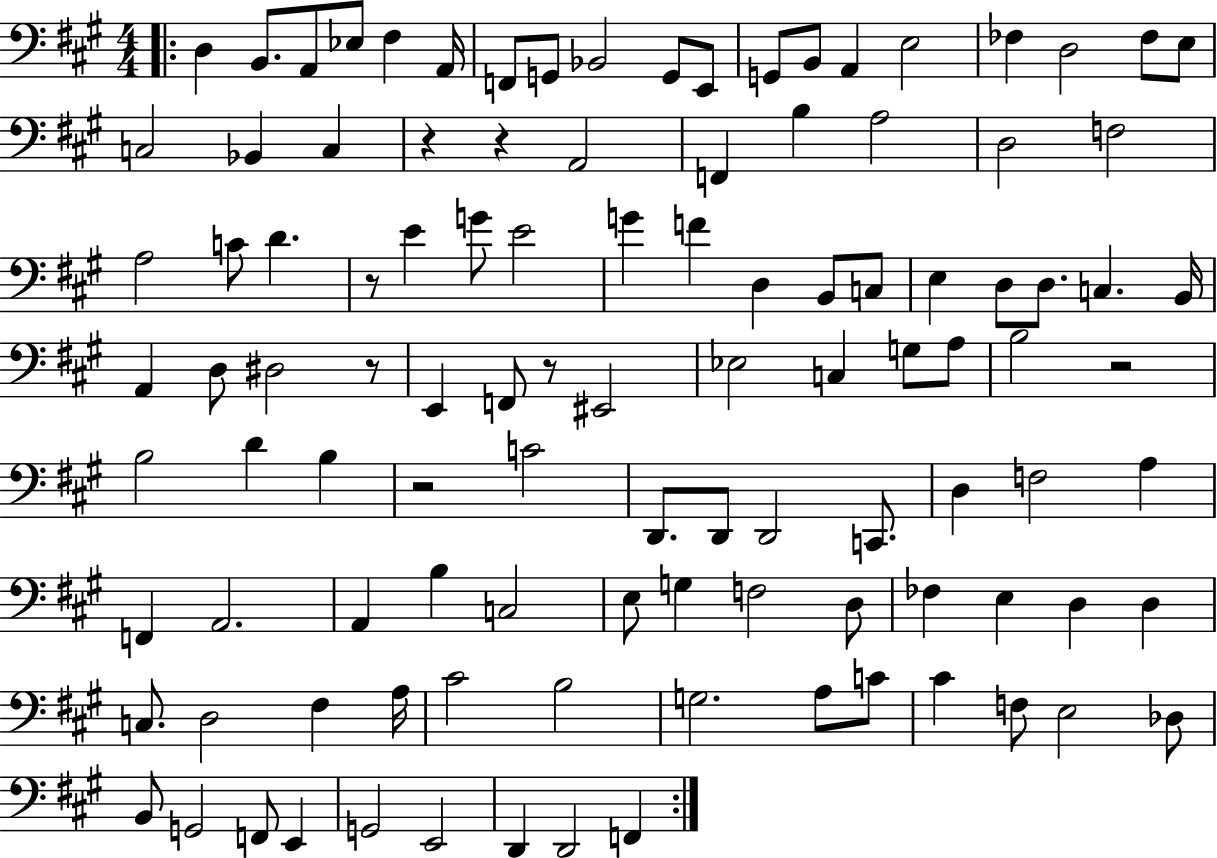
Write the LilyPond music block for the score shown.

{
  \clef bass
  \numericTimeSignature
  \time 4/4
  \key a \major
  \repeat volta 2 { \bar ".|:" d4 b,8. a,8 ees8 fis4 a,16 | f,8 g,8 bes,2 g,8 e,8 | g,8 b,8 a,4 e2 | fes4 d2 fes8 e8 | \break c2 bes,4 c4 | r4 r4 a,2 | f,4 b4 a2 | d2 f2 | \break a2 c'8 d'4. | r8 e'4 g'8 e'2 | g'4 f'4 d4 b,8 c8 | e4 d8 d8. c4. b,16 | \break a,4 d8 dis2 r8 | e,4 f,8 r8 eis,2 | ees2 c4 g8 a8 | b2 r2 | \break b2 d'4 b4 | r2 c'2 | d,8. d,8 d,2 c,8. | d4 f2 a4 | \break f,4 a,2. | a,4 b4 c2 | e8 g4 f2 d8 | fes4 e4 d4 d4 | \break c8. d2 fis4 a16 | cis'2 b2 | g2. a8 c'8 | cis'4 f8 e2 des8 | \break b,8 g,2 f,8 e,4 | g,2 e,2 | d,4 d,2 f,4 | }
}